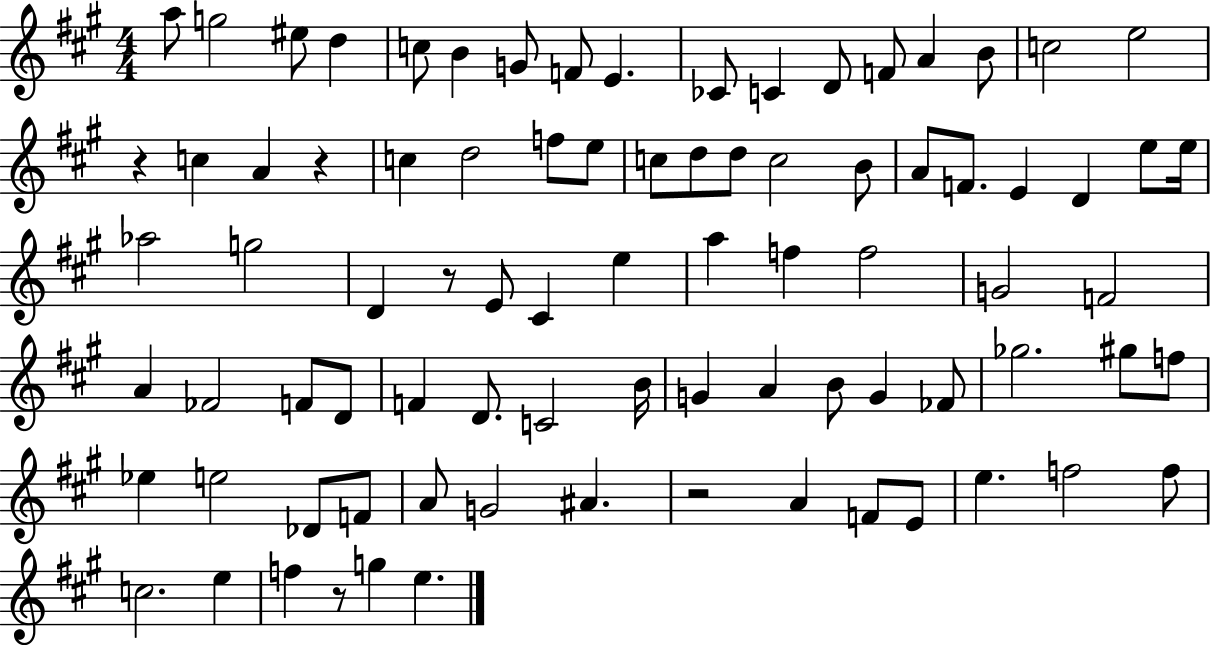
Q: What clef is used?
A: treble